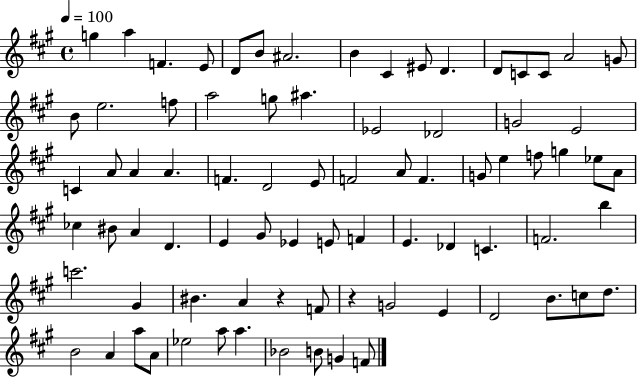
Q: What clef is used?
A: treble